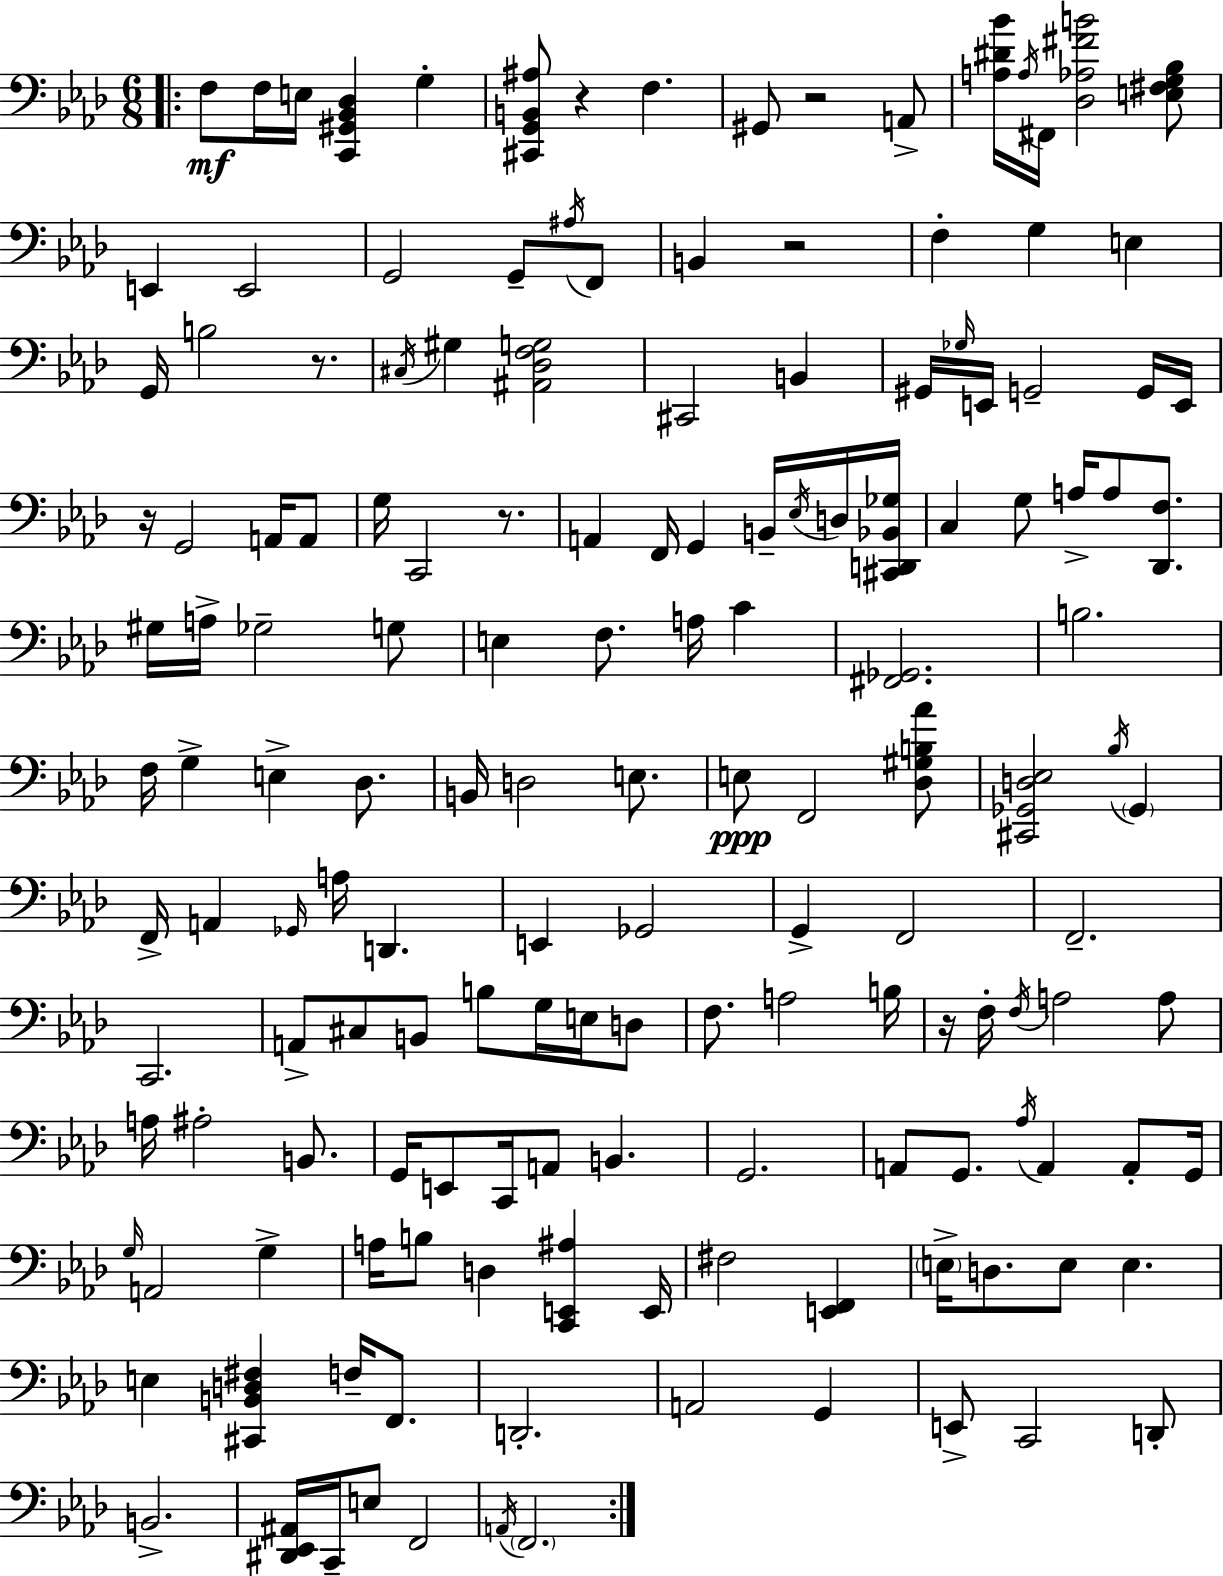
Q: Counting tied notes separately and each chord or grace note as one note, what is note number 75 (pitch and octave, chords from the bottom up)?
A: [C#2,Gb2,D3,Eb3]